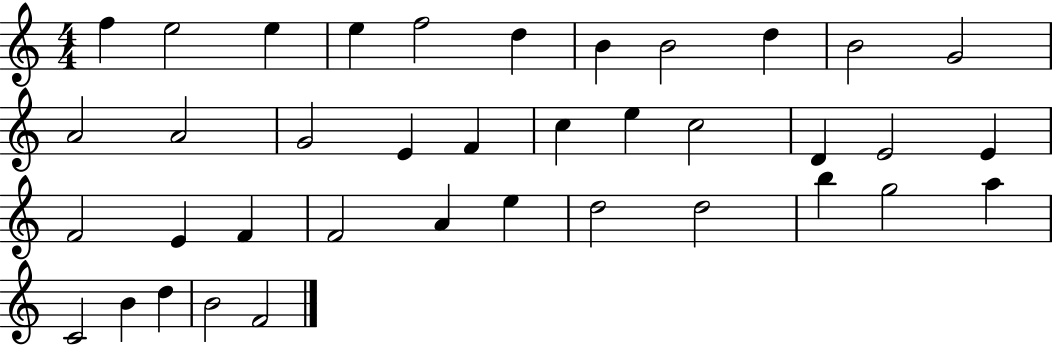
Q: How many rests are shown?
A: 0